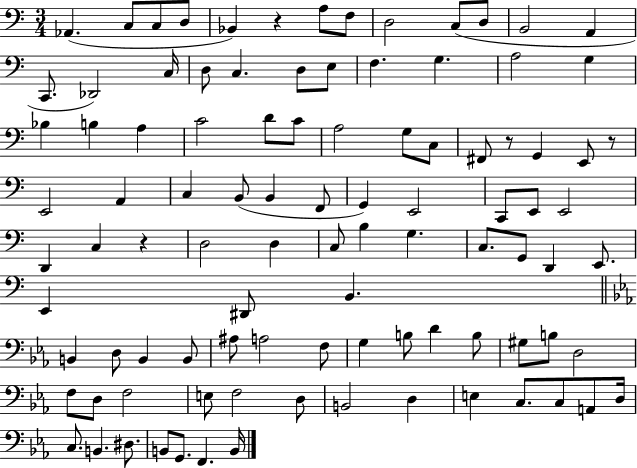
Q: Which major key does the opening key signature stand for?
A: C major